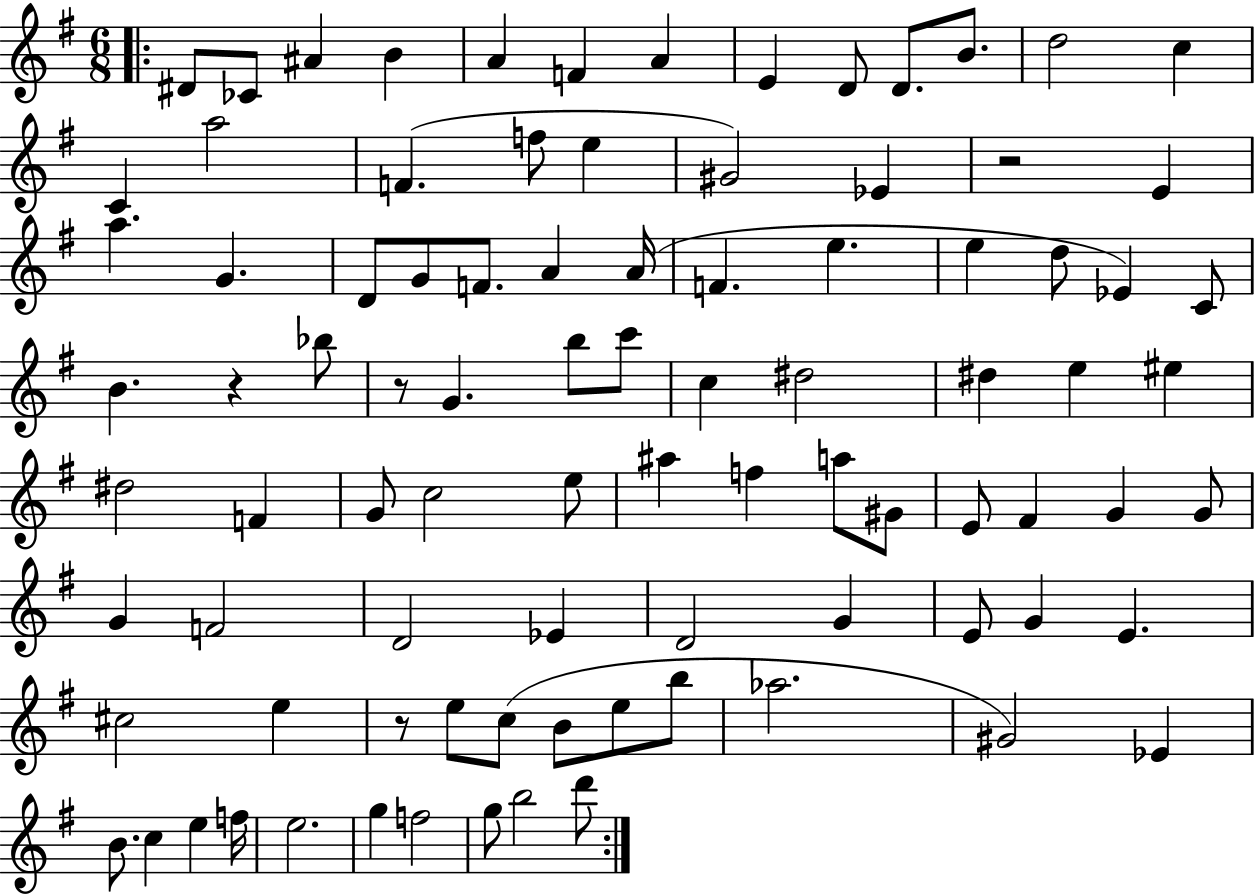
X:1
T:
M:6/8
L:1/8
K:G
|: ^D _C ^A2 B2 | A2 =F2 A2 | E2 D D3/2 B3/2 | d4 c2 |
C2 a4 | (=F3 =f e2 | ^G4) _E2 | z4 E2 |
a3 G3 | D G =F3/2 A2 (A/2 | =F3 e3 | e2 d _E2) C |
B3 z2 _b | z G3 b c' | c2 ^d4 | ^d2 e2 ^e2 |
^d4 =F2 | G c4 e | ^a2 =f2 =a ^G | E F2 G2 G |
G2 =F4 | D4 _E2 | D4 G2 | E G2 E3 |
^c4 e2 | z e (c B e b | _a6 | ^G4) _E2 |
B3/2 c2 e2 =f/2 | e6 | g2 =f4 | g b4 d' :|